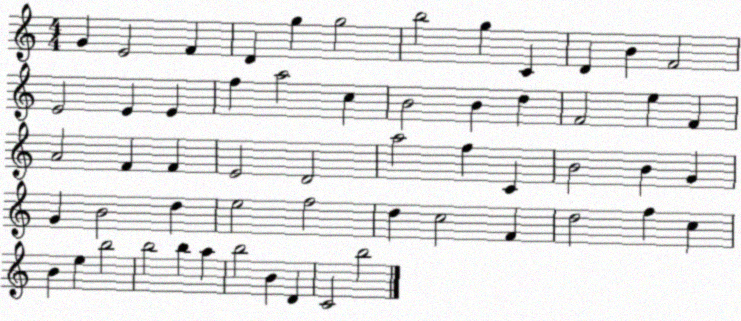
X:1
T:
M:4/4
L:1/8
K:C
G2 E4 F2 | D2 g2 g4 | b4 g2 C2 | D2 B2 F4 |
E4 E2 E2 | f2 a4 c2 | B4 B2 d2 | F4 e2 F2 |
A4 F2 F2 | E4 D4 | a4 f2 C2 | B4 B2 G2 |
G2 B4 d2 | e4 f4 | d2 c4 F2 | d4 f2 c2 |
B2 e2 b4 | b4 b2 a2 | b4 B2 D2 | C4 b4 |]